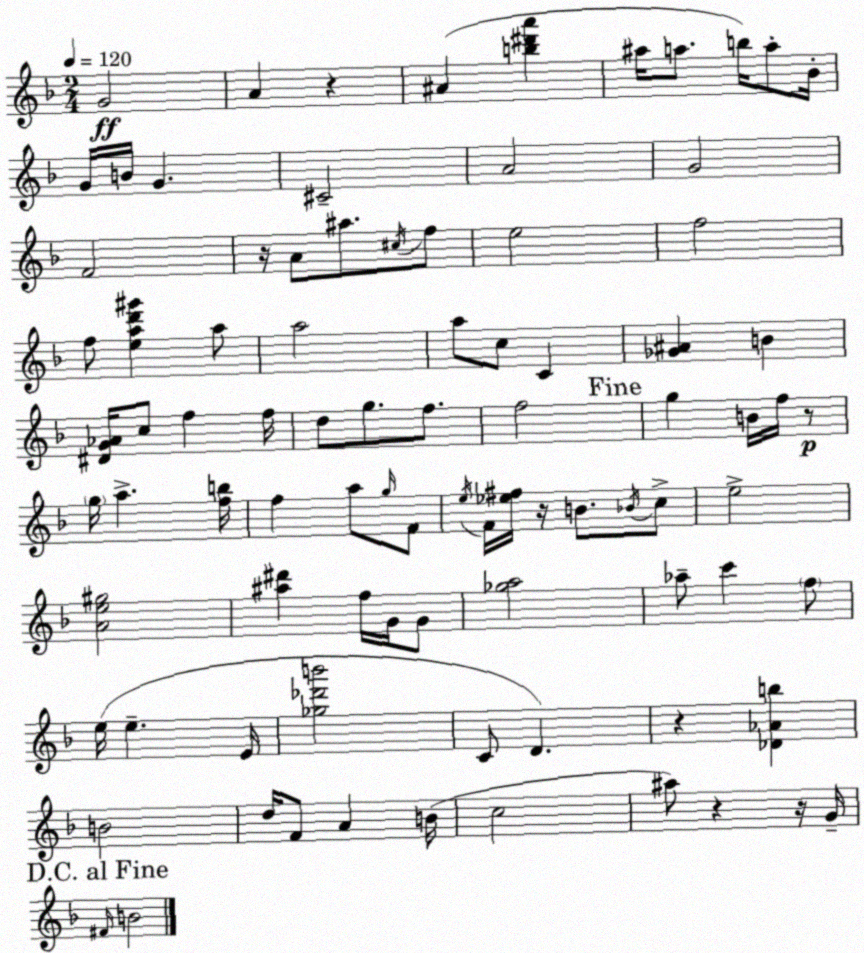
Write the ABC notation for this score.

X:1
T:
M:2/4
L:1/8
Q:1/4=120
K:Dm
!ff!G4 | A2 z2 | (^A2 [=b^d'=a']2 | ^a/2 =a3/2 =b/2) .=a ._B/2 |
G/2 =B/2 G3 | !tenuto!^C4 | A4 | G4 |
F4 | z/2 A ^a3/2 {/^c/2} f | e4 | f4 |
f [ead'^g']2 a | a4 | a c C2 | [_G^A]2 =B2 |
[^DG_A]/2 c f2 f/2 | d g3/2 f3/2 | f4 "^Fine"| g2 =B/2 f/2 !p!z |
g/2 !accent!a3 [f=b]/2 | f2 a {g/2} F | {/e/2} F/2 [_e^f]/2 z/2 =B3/2 {/_B/2} !accent!c | !accent!e4 |
[Ae^g]4 | [^a^d']2 f/2 G/2 G | [_ga]4 | !tenuto!_a c'2 f |
(e/2 !tenuto!e3 E/2 | [_g_d'=b']4 | C D3) | z2 [_D_A=b]2 |
=B4 | d/2 F A2 (=B/2 | c4 | ^a) z2 z/2 !tenuto!G/2 |
{^F/2} =B4 "^D.C. al Fine"|]